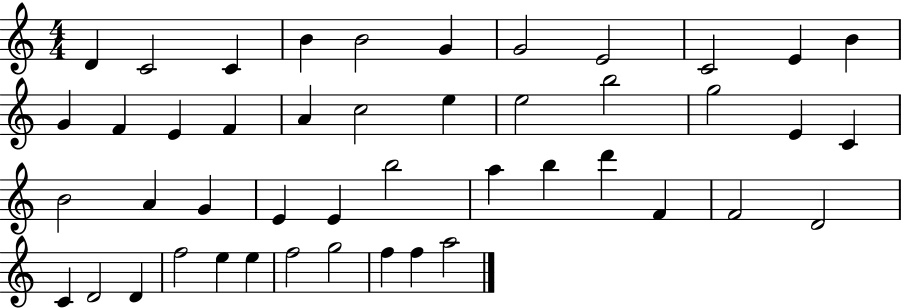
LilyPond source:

{
  \clef treble
  \numericTimeSignature
  \time 4/4
  \key c \major
  d'4 c'2 c'4 | b'4 b'2 g'4 | g'2 e'2 | c'2 e'4 b'4 | \break g'4 f'4 e'4 f'4 | a'4 c''2 e''4 | e''2 b''2 | g''2 e'4 c'4 | \break b'2 a'4 g'4 | e'4 e'4 b''2 | a''4 b''4 d'''4 f'4 | f'2 d'2 | \break c'4 d'2 d'4 | f''2 e''4 e''4 | f''2 g''2 | f''4 f''4 a''2 | \break \bar "|."
}